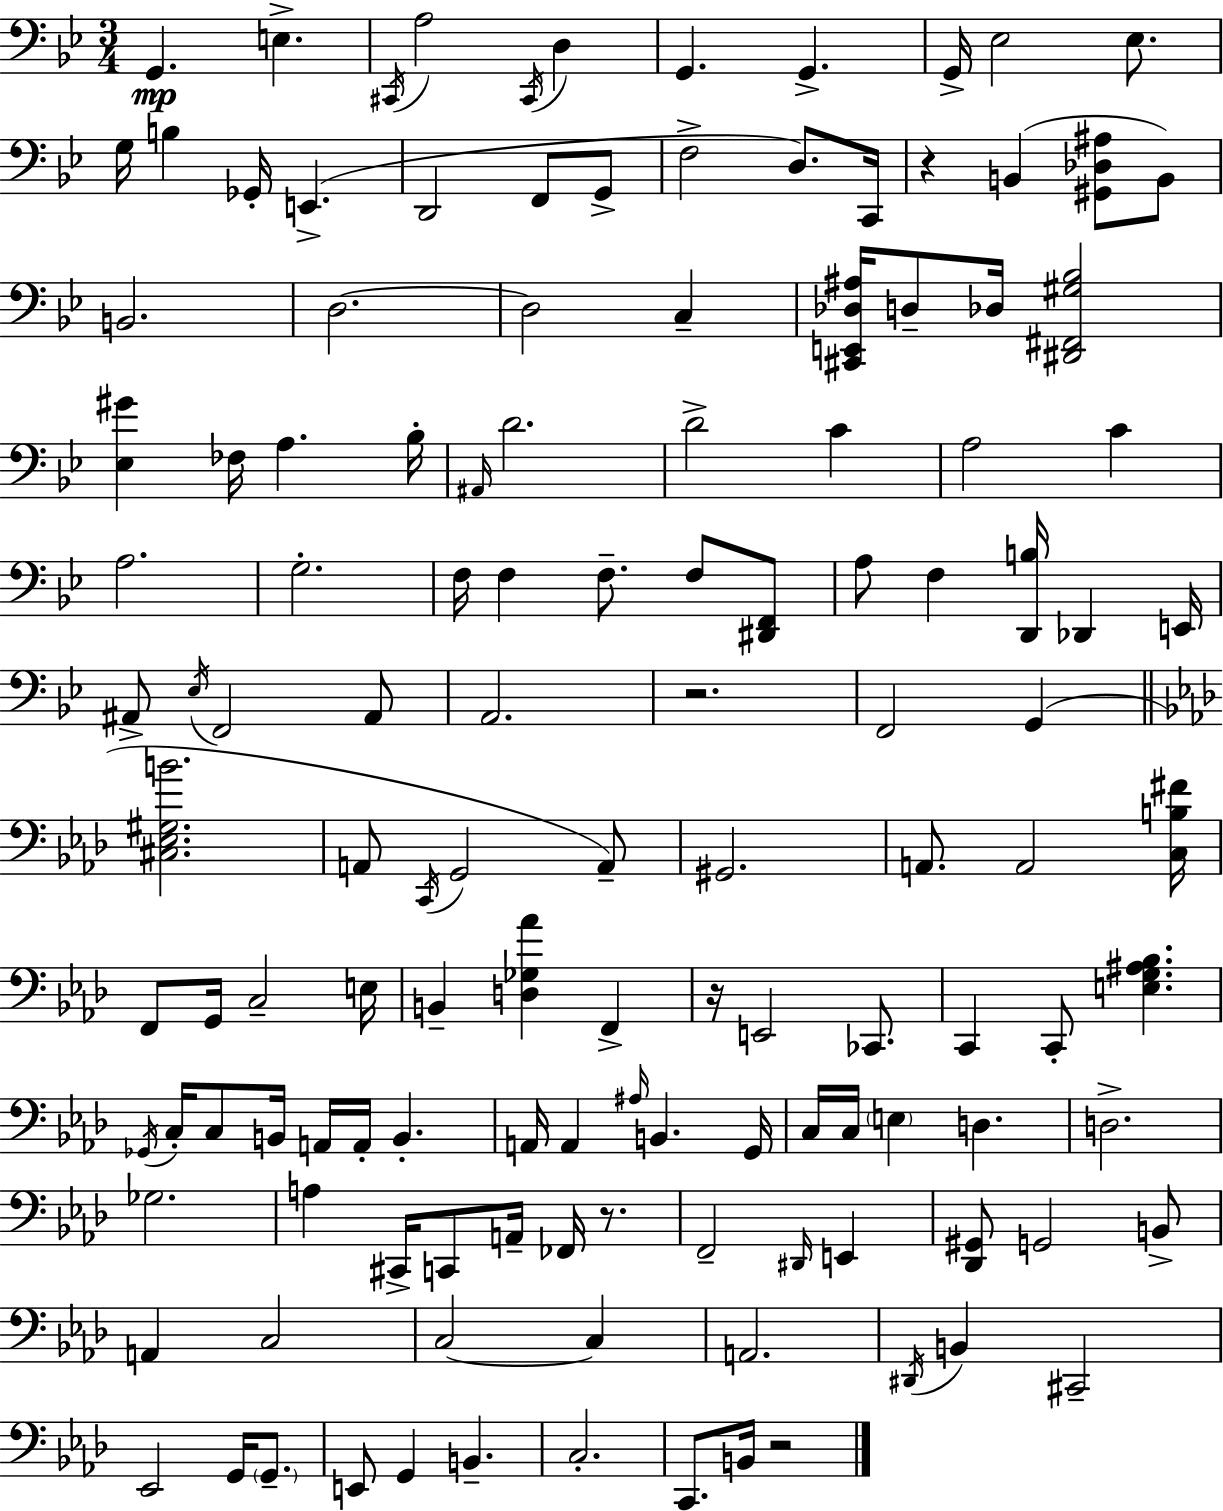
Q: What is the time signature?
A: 3/4